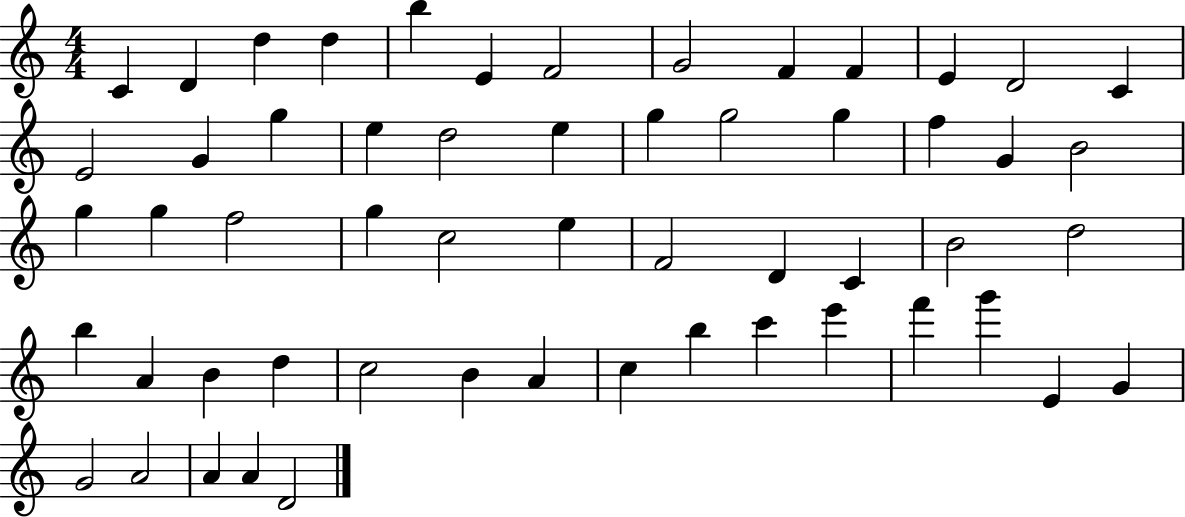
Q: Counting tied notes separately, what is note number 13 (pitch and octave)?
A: C4